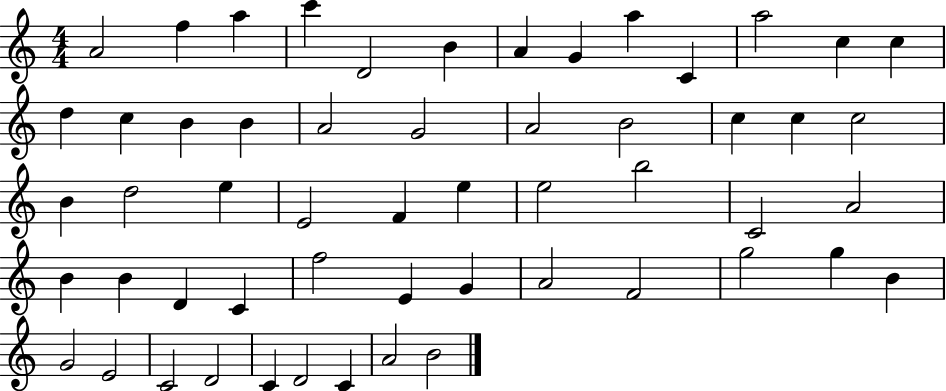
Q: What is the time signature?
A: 4/4